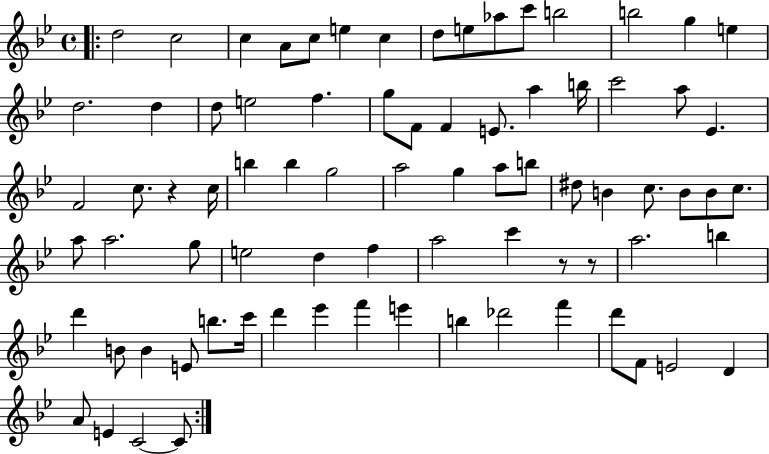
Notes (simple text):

D5/h C5/h C5/q A4/e C5/e E5/q C5/q D5/e E5/e Ab5/e C6/e B5/h B5/h G5/q E5/q D5/h. D5/q D5/e E5/h F5/q. G5/e F4/e F4/q E4/e. A5/q B5/s C6/h A5/e Eb4/q. F4/h C5/e. R/q C5/s B5/q B5/q G5/h A5/h G5/q A5/e B5/e D#5/e B4/q C5/e. B4/e B4/e C5/e. A5/e A5/h. G5/e E5/h D5/q F5/q A5/h C6/q R/e R/e A5/h. B5/q D6/q B4/e B4/q E4/e B5/e. C6/s D6/q Eb6/q F6/q E6/q B5/q Db6/h F6/q D6/e F4/e E4/h D4/q A4/e E4/q C4/h C4/e